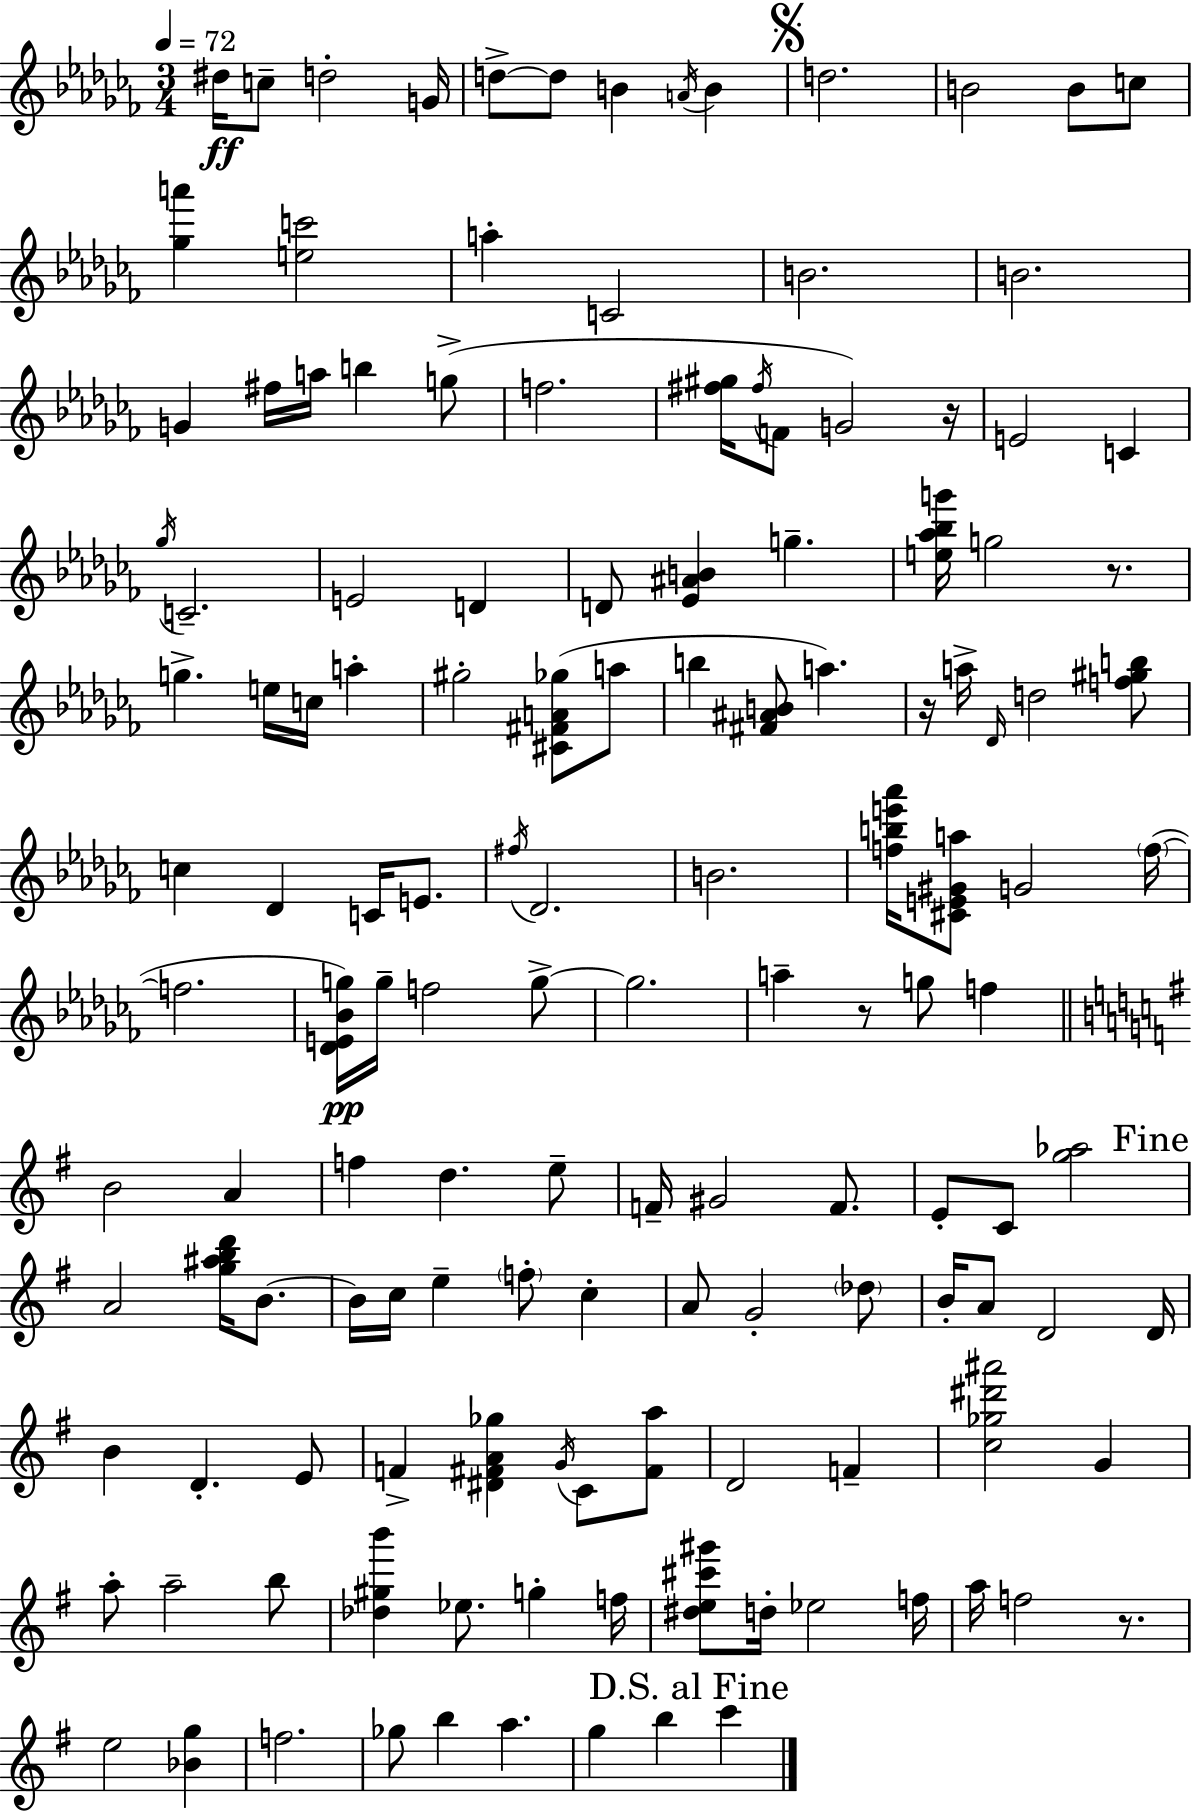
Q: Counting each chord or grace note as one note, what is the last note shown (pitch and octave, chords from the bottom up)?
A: C6